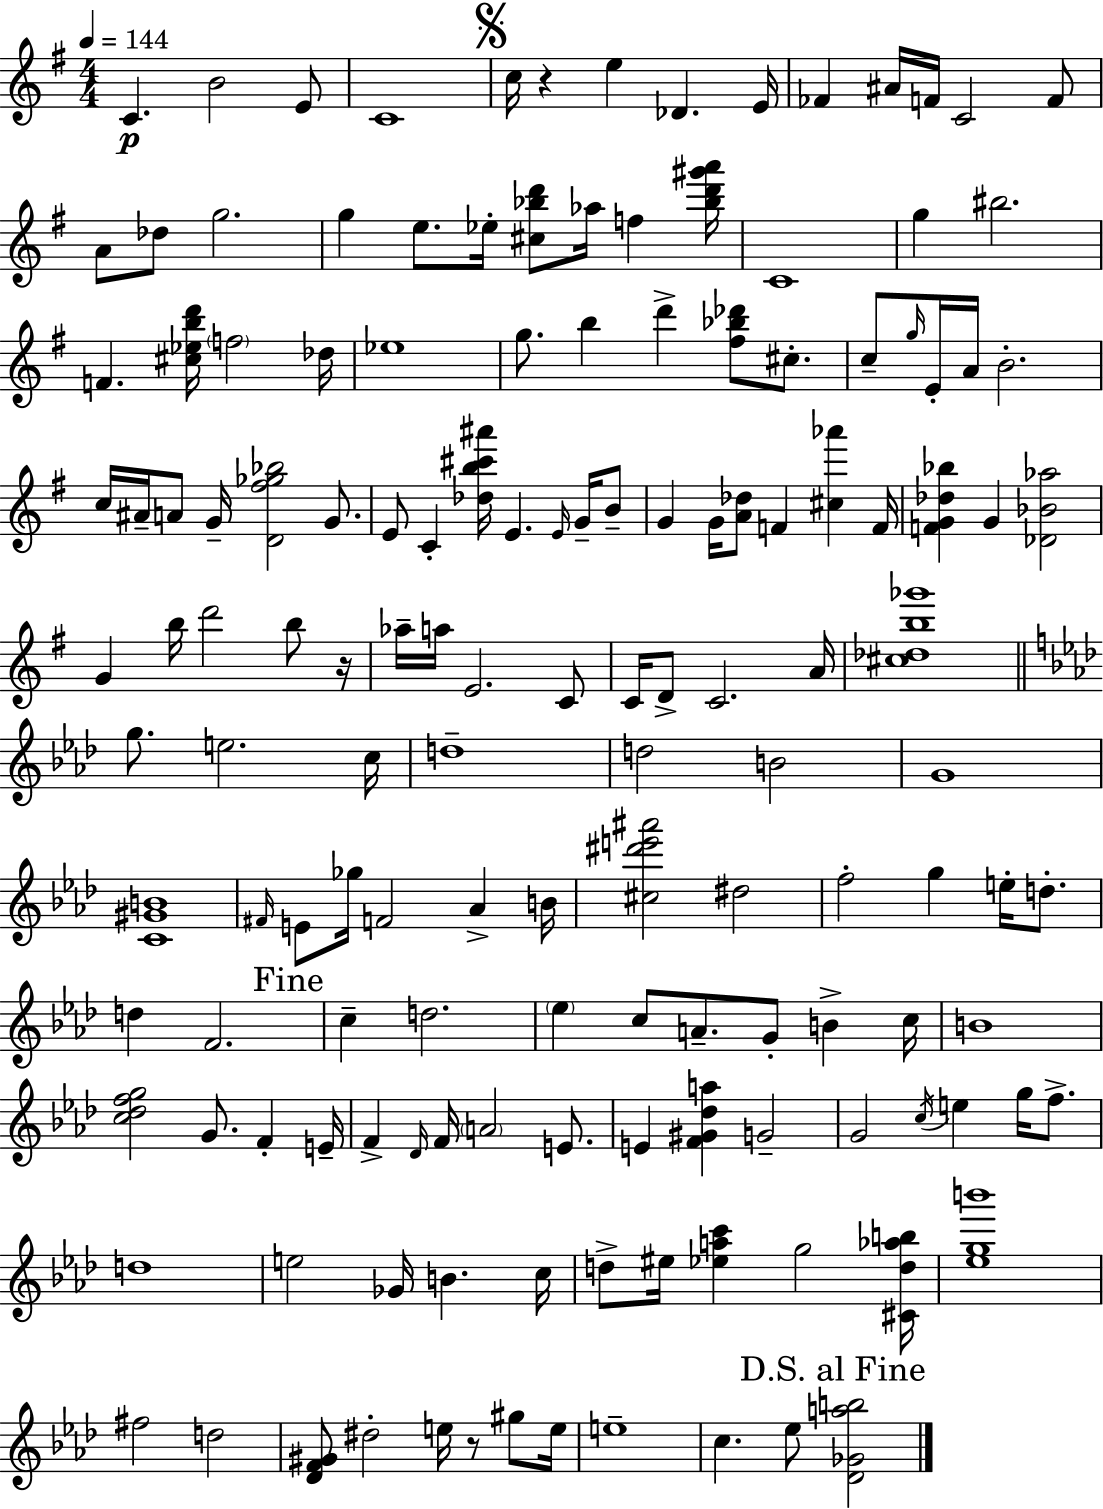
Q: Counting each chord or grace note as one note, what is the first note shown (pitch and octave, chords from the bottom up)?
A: C4